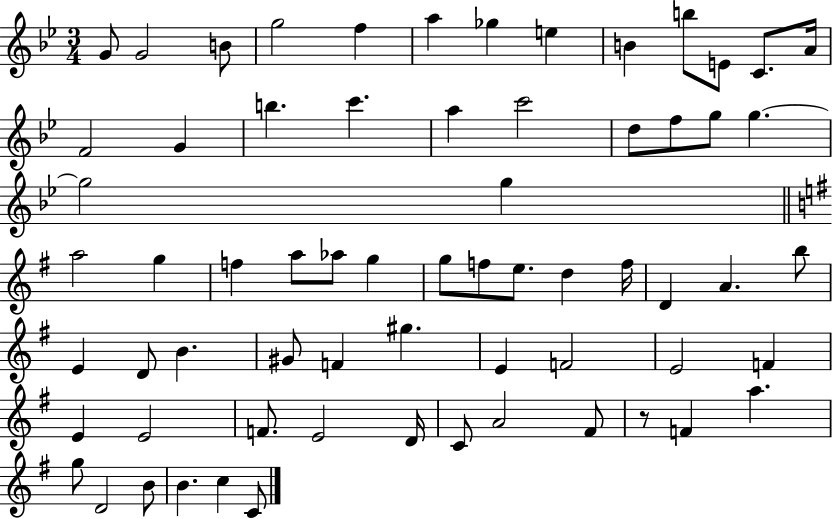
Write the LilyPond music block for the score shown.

{
  \clef treble
  \numericTimeSignature
  \time 3/4
  \key bes \major
  g'8 g'2 b'8 | g''2 f''4 | a''4 ges''4 e''4 | b'4 b''8 e'8 c'8. a'16 | \break f'2 g'4 | b''4. c'''4. | a''4 c'''2 | d''8 f''8 g''8 g''4.~ | \break g''2 g''4 | \bar "||" \break \key g \major a''2 g''4 | f''4 a''8 aes''8 g''4 | g''8 f''8 e''8. d''4 f''16 | d'4 a'4. b''8 | \break e'4 d'8 b'4. | gis'8 f'4 gis''4. | e'4 f'2 | e'2 f'4 | \break e'4 e'2 | f'8. e'2 d'16 | c'8 a'2 fis'8 | r8 f'4 a''4. | \break g''8 d'2 b'8 | b'4. c''4 c'8 | \bar "|."
}